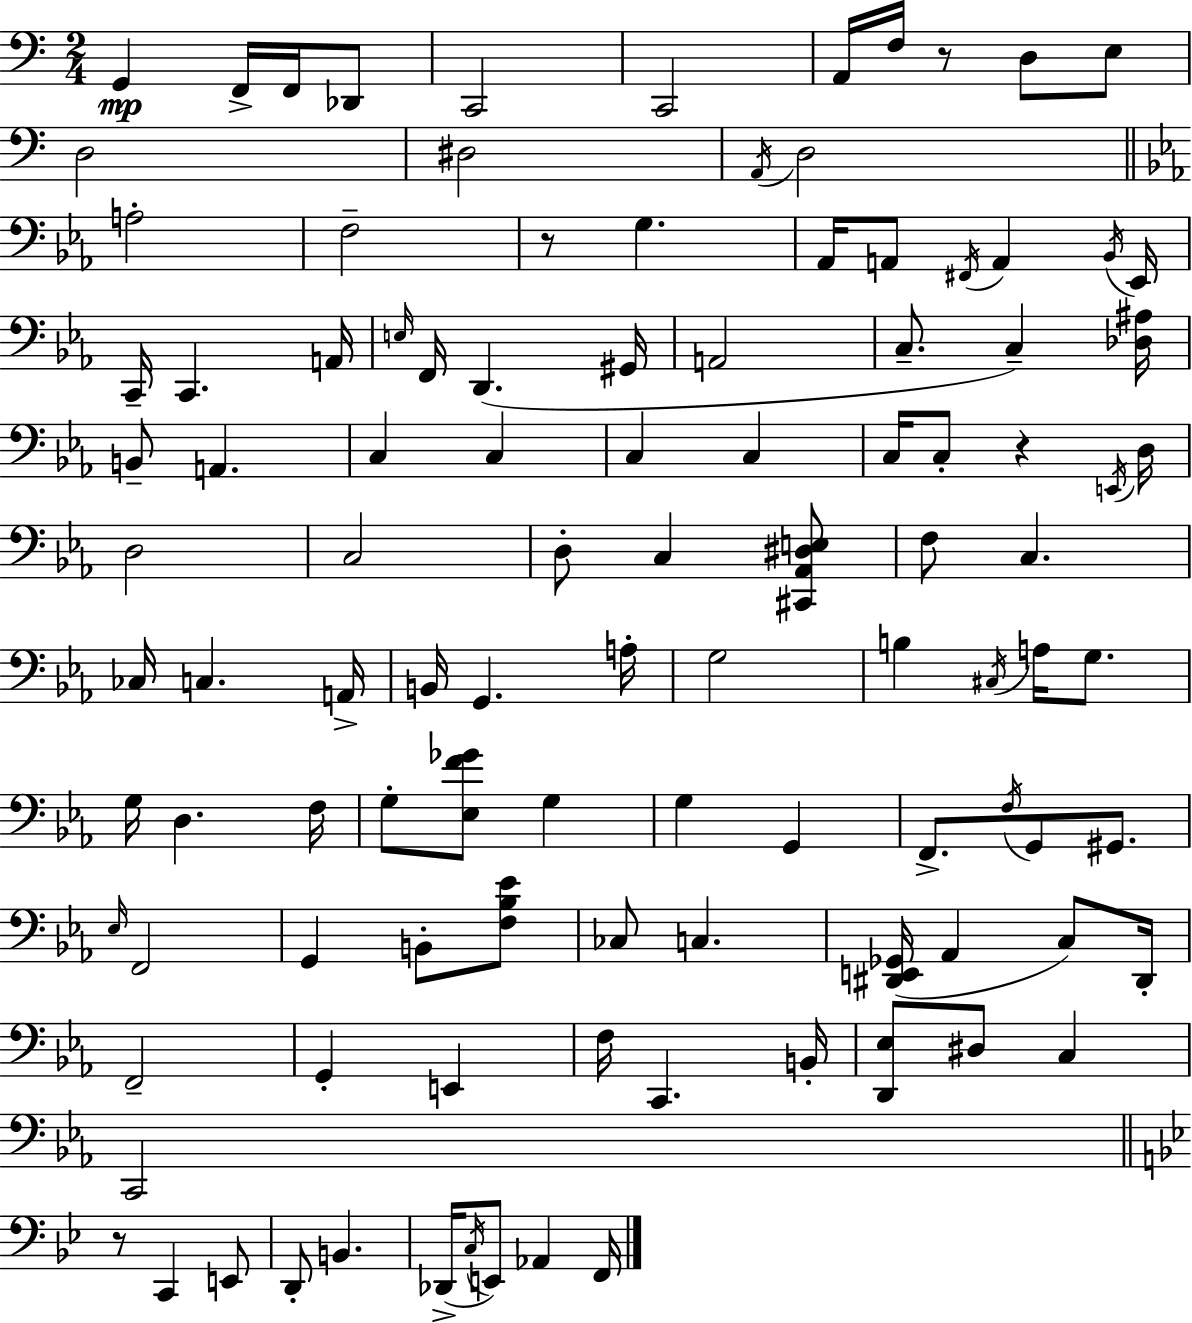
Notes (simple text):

G2/q F2/s F2/s Db2/e C2/h C2/h A2/s F3/s R/e D3/e E3/e D3/h D#3/h {A2/s} D3/h A3/h F3/h R/e G3/q. Ab2/s A2/e {F#2/s} A2/q {Bb2/s} Eb2/s C2/s C2/q. A2/s {E3/s} F2/s D2/q. G#2/s A2/h C3/e. C3/q [Db3,A#3]/s B2/e A2/q. C3/q C3/q C3/q C3/q C3/s C3/e R/q {E2/s} D3/s D3/h C3/h D3/e C3/q [C#2,Ab2,D#3,E3]/e F3/e C3/q. Cb3/s C3/q. A2/s B2/s G2/q. A3/s G3/h B3/q {C#3/s} A3/s G3/e. G3/s D3/q. F3/s G3/e [Eb3,F4,Gb4]/e G3/q G3/q G2/q F2/e. {F3/s} G2/e G#2/e. {Eb3/s} F2/h G2/q B2/e [F3,Bb3,Eb4]/e Cb3/e C3/q. [D#2,E2,Gb2]/s Ab2/q C3/e D#2/s F2/h G2/q E2/q F3/s C2/q. B2/s [D2,Eb3]/e D#3/e C3/q C2/h R/e C2/q E2/e D2/e B2/q. Db2/s {C3/s} E2/e Ab2/q F2/s